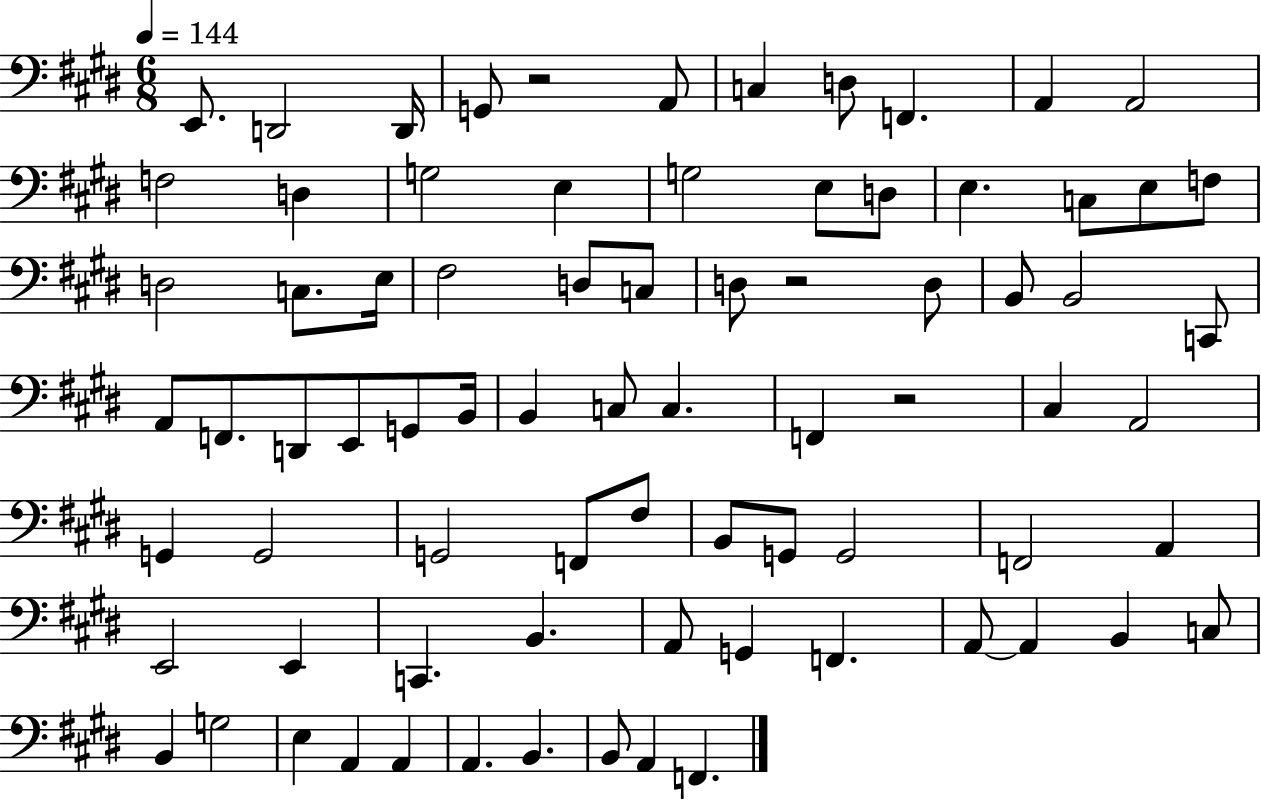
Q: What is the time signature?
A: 6/8